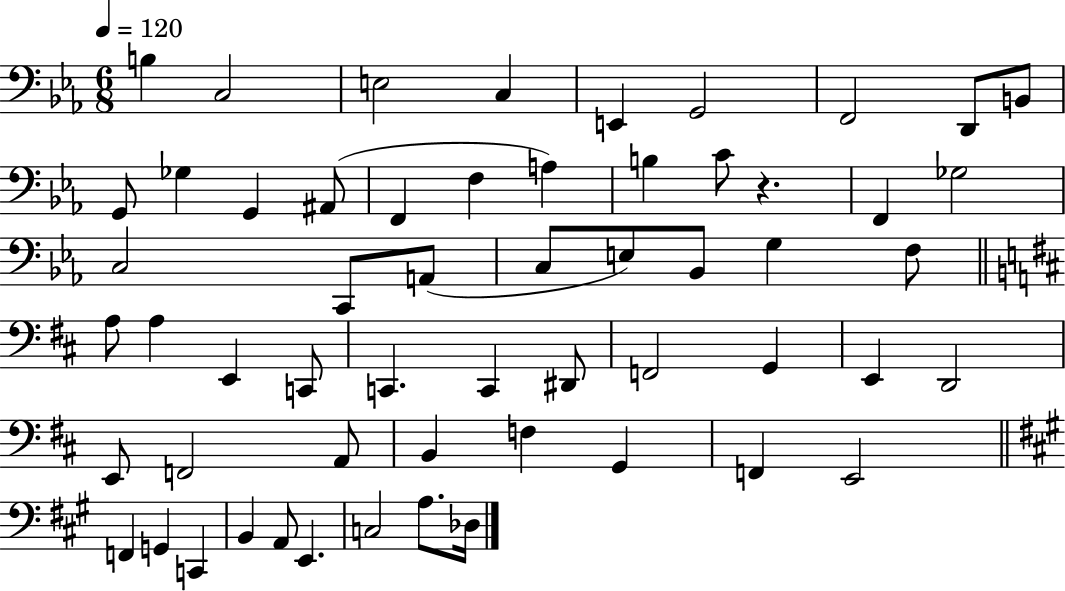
{
  \clef bass
  \numericTimeSignature
  \time 6/8
  \key ees \major
  \tempo 4 = 120
  b4 c2 | e2 c4 | e,4 g,2 | f,2 d,8 b,8 | \break g,8 ges4 g,4 ais,8( | f,4 f4 a4) | b4 c'8 r4. | f,4 ges2 | \break c2 c,8 a,8( | c8 e8) bes,8 g4 f8 | \bar "||" \break \key d \major a8 a4 e,4 c,8 | c,4. c,4 dis,8 | f,2 g,4 | e,4 d,2 | \break e,8 f,2 a,8 | b,4 f4 g,4 | f,4 e,2 | \bar "||" \break \key a \major f,4 g,4 c,4 | b,4 a,8 e,4. | c2 a8. des16 | \bar "|."
}